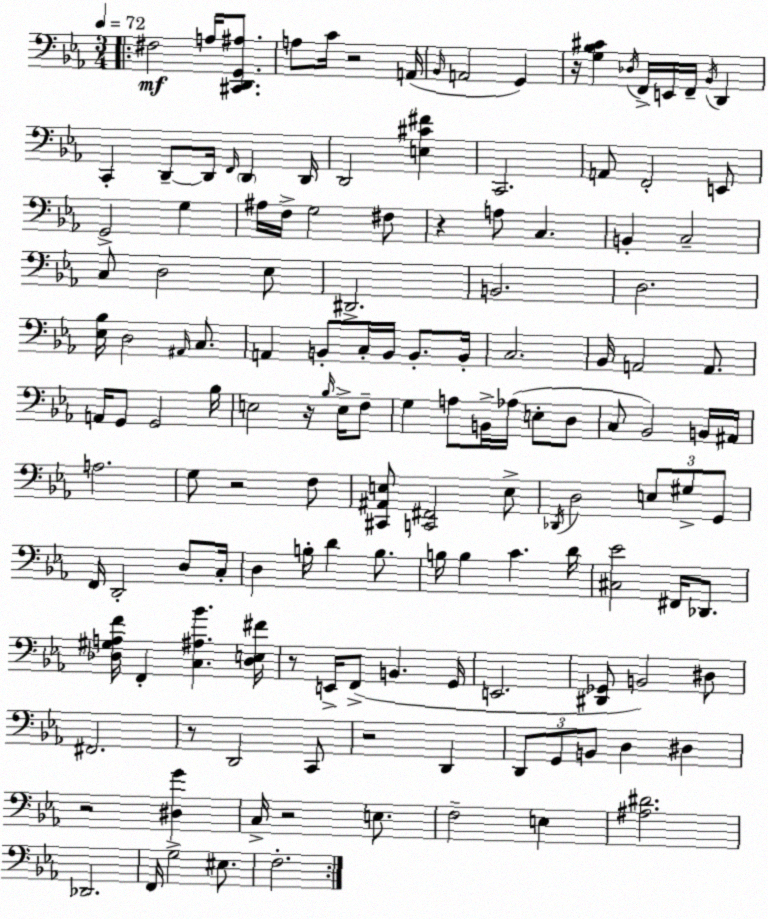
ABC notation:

X:1
T:
M:3/4
L:1/8
Q:1/4=72
K:Cm clef=bass
|: !mf!^F,4 =A,/2 [^C,,D,,G,,^A,]3/2 | =A, C/2 z4 (=A,,/2 | {B,,/2} =A,,4 G,,2) | z/2 [G,B,^C]2 {/_D,/2} !accent!F,,/2 =E,,/2 !tenuto!F,,/2 {/B,,/2} =D,,2 |
.C,,2 !tenuto!D,,- D,,/2 {F,,/2} D,,2 D,,/2 | D,,4 [=E,^C^F]2 | C,,6 | =A,, .F,,4 =E,, |
!accent!G,,4 G,2 | ^A,/2 !accent!F,/2 G,4 ^F, | z2 =A, C,3 | .=B,,2 !tenuto!C,4 |
C, D,4 E, | !accent!^D,,6 | =B,,6 | D,6 |
[E,B,]/2 D,4 {^A,,/2} C,3/2 | =A,,2 .=B,, .C,/2 =B,,/2 .=B,,3/2 .=B,,/2 | C,6 | B,,/2 =A,,4 =A,,3/2 |
=A,,/2 G,, G,,4 B,/2 | =E,4 z/2 {B,/2} !accent!=E,/2 !tenuto!F, | G,2 =A, !accent!=B,,/2 (_A,/2 .=E, D, | C, B,,4) =B,,/2 ^A,,/2 |
=A,6 | G, z4 F, | [^C,,^A,,=E,] [=C,,^F,,]4 !accent!=E, | {/_D,,/2} =D,4 (3=E, !accent!^G, =G,, |
F,,/2 .D,,4 D, .C,/2 | D,2 .=B,/2 D2 =B,3/2 | =B,/2 =B,2 C3 D/2 | [^C,E]4 ^F,,/2 _D,,3/2 |
[_D,^G,=A,F]/2 .F,,2 [C,^A,B]3 [_D,=E,^F]/2 | z !accent!=E,,/2 (!accent!F,, =B,,3 G,,/2 | =E,,6 | [^D,,_G,,] =B,,4) ^D, |
^F,,6 | z D,,4 C,, | z4 D,,2 | (3D,, G,, =B,, D,2 ^D,2 |
z4 [^D,G]2 | !accent!C,/2 z4 =E,3/2 | !tenuto!F,4 =E,2 | [^A,^D]6 |
_D,,6 | F,,/2 !accent!G,4 ^E,3/2 | .F,6 :|